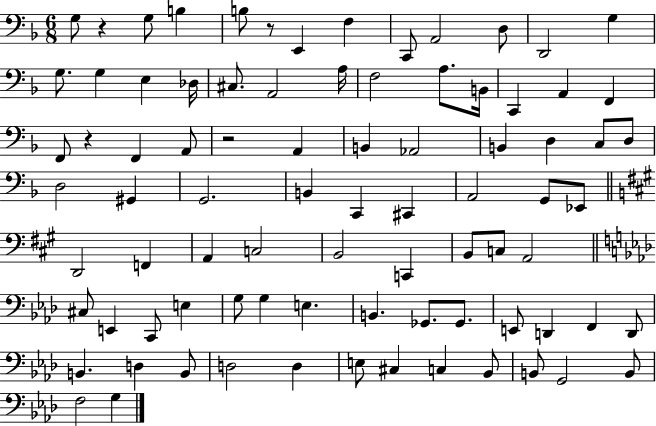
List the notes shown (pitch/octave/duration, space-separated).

G3/e R/q G3/e B3/q B3/e R/e E2/q F3/q C2/e A2/h D3/e D2/h G3/q G3/e. G3/q E3/q Db3/s C#3/e. A2/h A3/s F3/h A3/e. B2/s C2/q A2/q F2/q F2/e R/q F2/q A2/e R/h A2/q B2/q Ab2/h B2/q D3/q C3/e D3/e D3/h G#2/q G2/h. B2/q C2/q C#2/q A2/h G2/e Eb2/e D2/h F2/q A2/q C3/h B2/h C2/q B2/e C3/e A2/h C#3/e E2/q C2/e E3/q G3/e G3/q E3/q. B2/q. Gb2/e. Gb2/e. E2/e D2/q F2/q D2/e B2/q. D3/q B2/e D3/h D3/q E3/e C#3/q C3/q Bb2/e B2/e G2/h B2/e F3/h G3/q